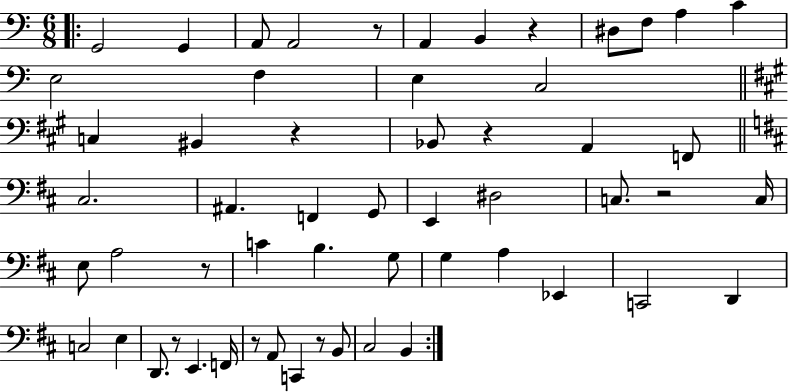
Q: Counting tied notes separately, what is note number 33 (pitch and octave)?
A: G3